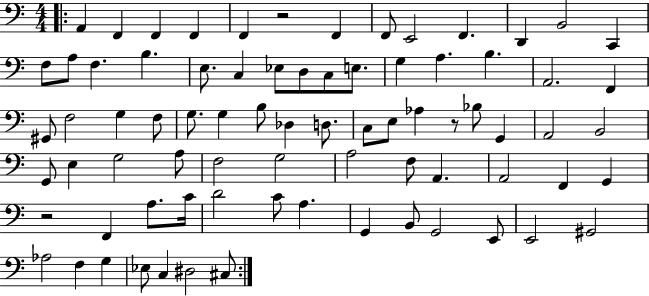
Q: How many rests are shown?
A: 3